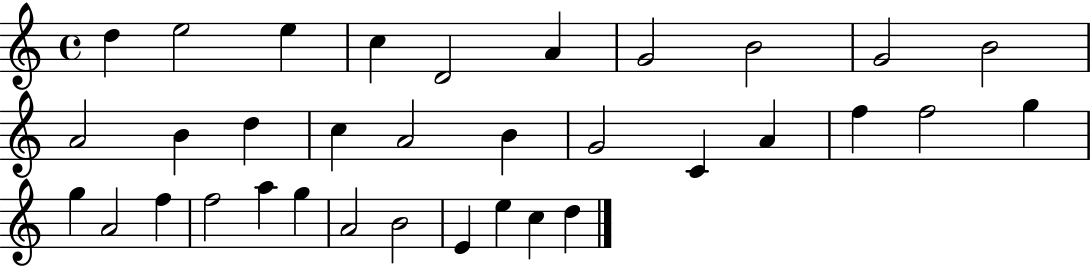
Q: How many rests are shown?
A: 0